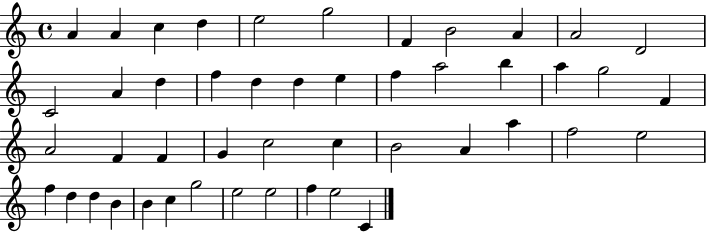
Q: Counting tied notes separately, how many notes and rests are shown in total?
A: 47